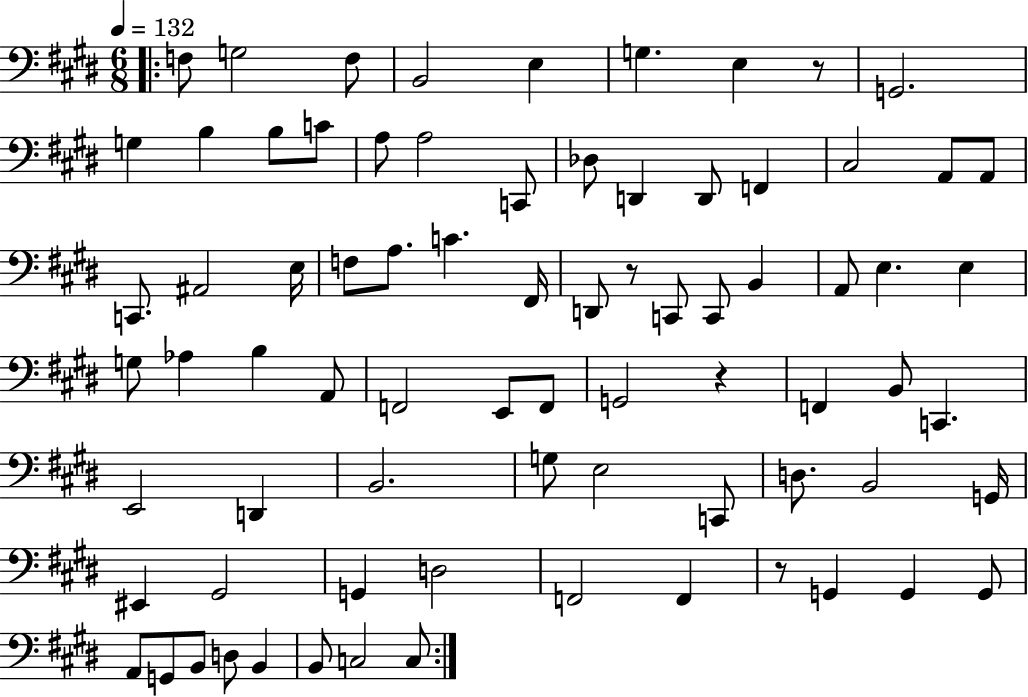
X:1
T:
M:6/8
L:1/8
Q:1/4=132
K:E clef=bass
|: =F, =G,4 =F, | B,,4 E,2 | =G,3 E,2 z | =G,,6 |
=G,2 B,2 B, =C | A, A,4 =C,, | _D, =D,,2 =D,, =F,,2 | C,4 A,, A,, |
=C,,3/2 ^A,,4 E,/2 | =F, A,3/2 =C3 ^F,,/2 | =D,, z =C,, =C,, B,,2 | A,, E,3 E,2 |
=G, _A,2 B,2 =A,, | =F,,4 E,, =F,, | =G,,4 z2 | =F,,2 B,, =C,,3 |
E,,4 =D,,2 | B,,6 | =G, E,4 =C,, | =D,3/2 B,,4 =G,,/2 |
^E,,2 G,,4 | =G,,2 =D,4 | =F,,4 =F,,2 | z =G,,2 =G,,2 =G,, |
A,, =G,, B,, =D, B,,2 | B,, =C,4 =C, :|